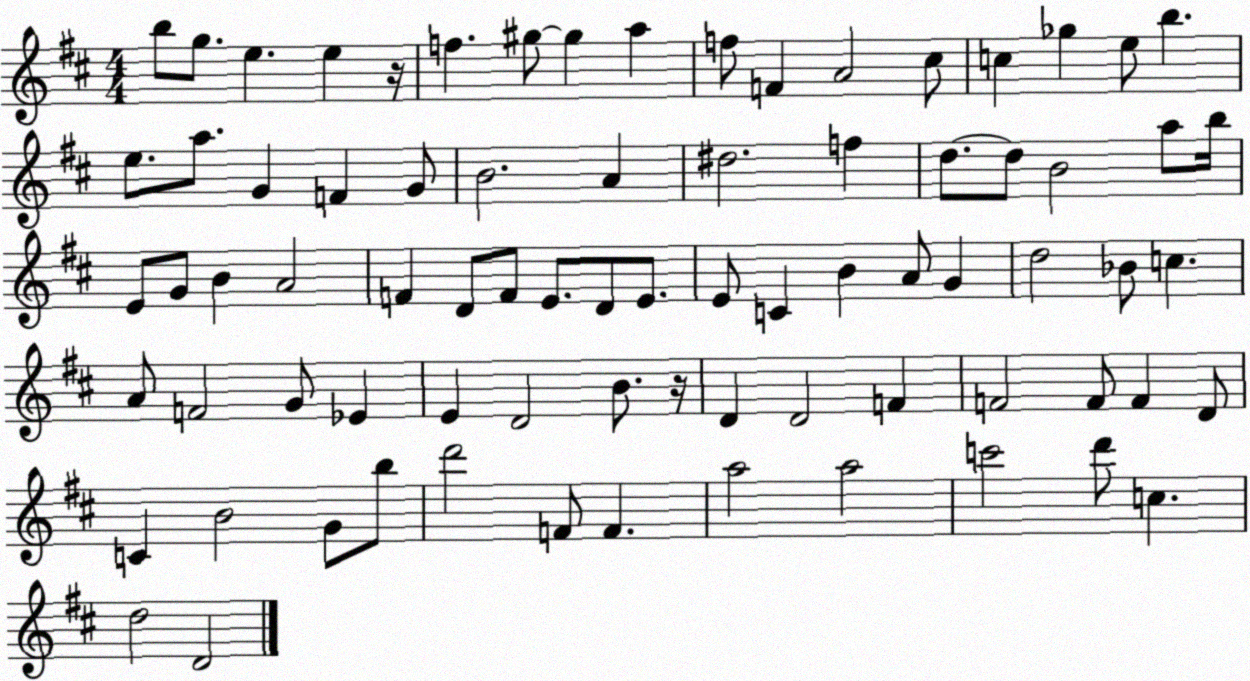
X:1
T:
M:4/4
L:1/8
K:D
b g3/2 e3 e2 z/2 | =f3 ^g- ^g2 a2 | =f =F2 A4 c | =c2 _g2 e b3 |
e3/2 a3/2 G2 =F2 G | B6 A2 | ^d6 =f2 | d3/2- d B4 a b/2 |
E G B2 A4 | =F2 D =F E3/2 D E3/2 | E =C2 B2 A G2 | d4 _B =c3 |
A =F4 G _E2 | E2 D4 B3/2 z/2 | D2 D4 =F2 | =F4 =F =F2 D |
=C2 B4 G b | d'4 =F =F3 | a4 a4 | =c'4 d' =c3 |
d4 D4 |]